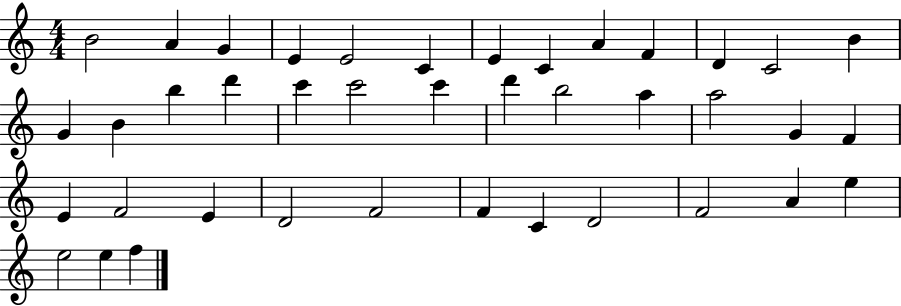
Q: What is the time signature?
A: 4/4